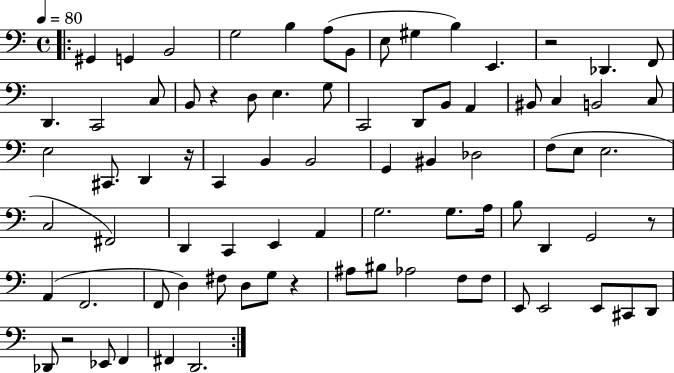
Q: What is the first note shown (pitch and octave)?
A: G#2